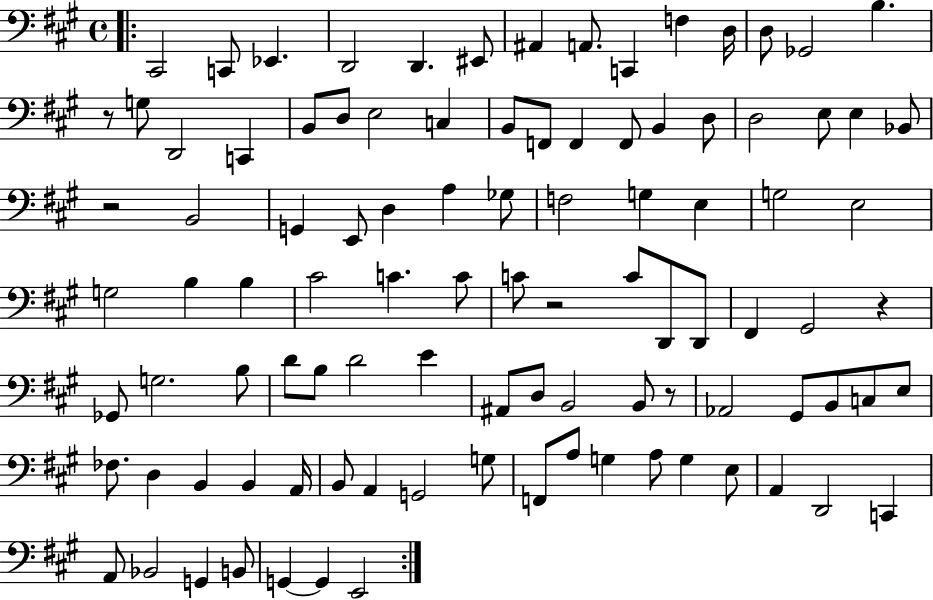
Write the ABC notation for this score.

X:1
T:
M:C
L:1/8
K:A clef=bass
|: C,,4 =C,, _E,,3 | D,,4 D,,3 ^E,, | ^A,,2 =A,,3/2 =C,,2 =F,2 D,/2 | D, _G,,4 B,3 |
z =G, D,,4 =C,,2 | B,, D, E,4 =C,2 | B,, =F,, =F,,2 =F,, B,,2 D, | D,4 E, E,2 _B,, |
z4 B,,4 | =G,,2 E,, D,2 A,2 _G, | =F,4 =G,2 E,2 | =G,4 E,4 |
=G,4 B,2 B,2 | C4 =C3 =C | =C z4 =C D,, D,, | F,,2 G,,4 z2 |
_G,, =G,6 B, | D B, D4 E2 | ^A,, D, B,,4 B,, z | _A,,4 G,, B,, =C, E, |
_F,3/2 D,2 B,,2 B,,2 A,,/2 | B,, A,,2 =G,,4 =G, | =F,, A, =G,2 A, =G,2 E, | A,,2 D,,4 =C,,2 |
A,, _B,,4 =G,,2 =B,, | =G,,2- =G,,2 E,,4 :|